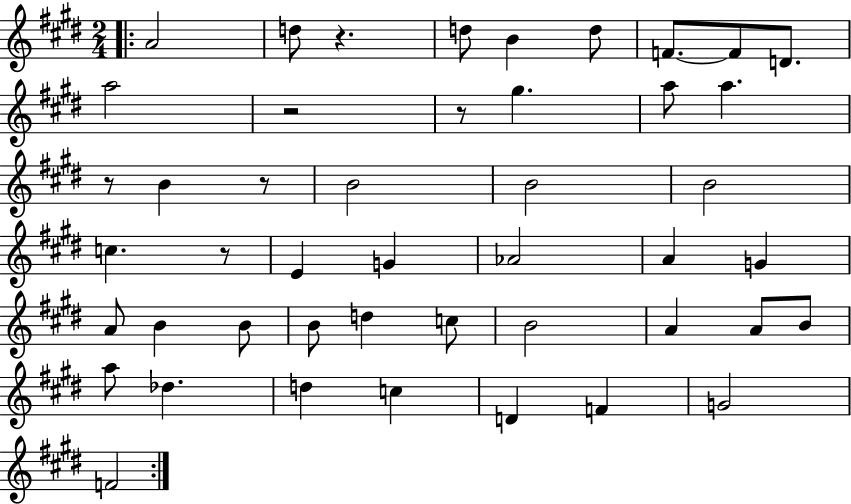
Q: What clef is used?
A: treble